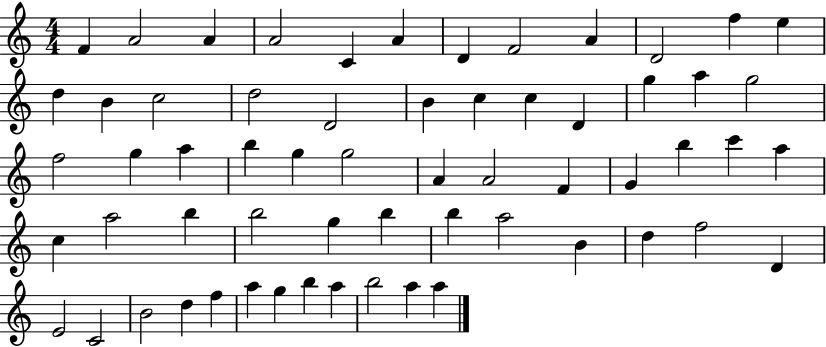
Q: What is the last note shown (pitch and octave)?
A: A5